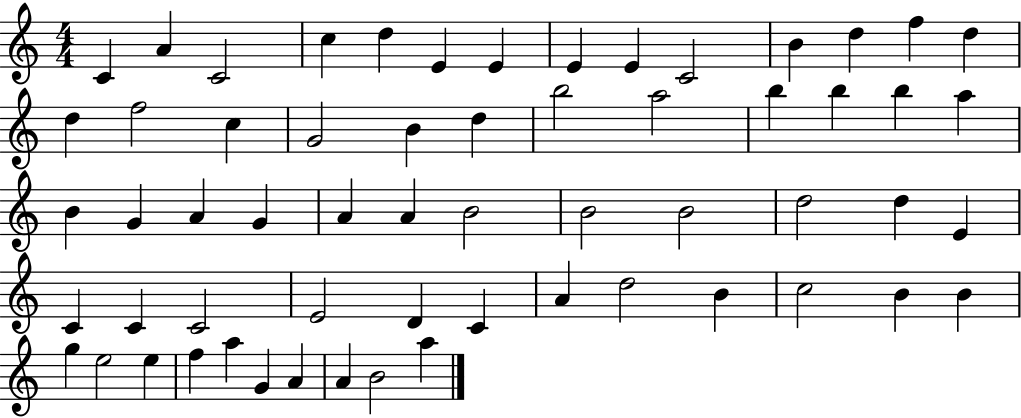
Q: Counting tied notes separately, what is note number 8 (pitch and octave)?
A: E4